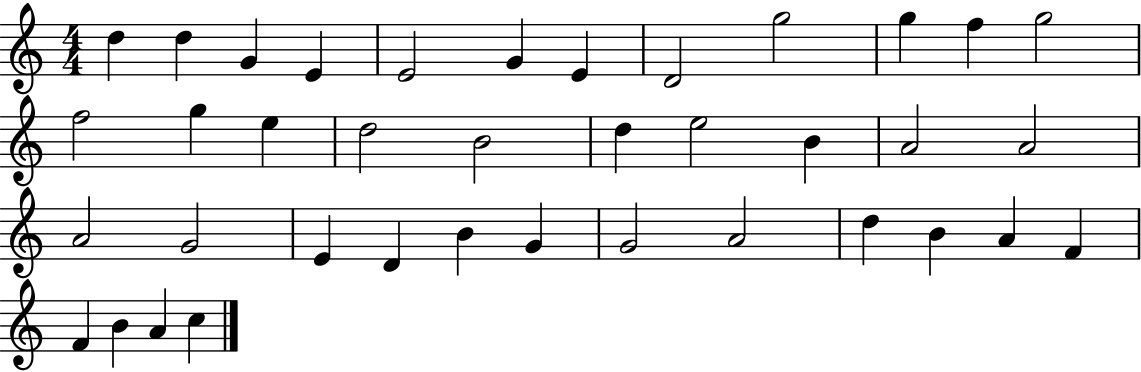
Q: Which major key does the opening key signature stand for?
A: C major